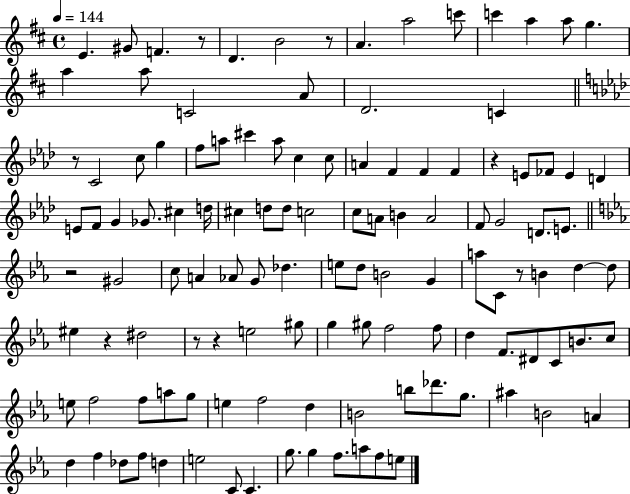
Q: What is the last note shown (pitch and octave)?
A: E5